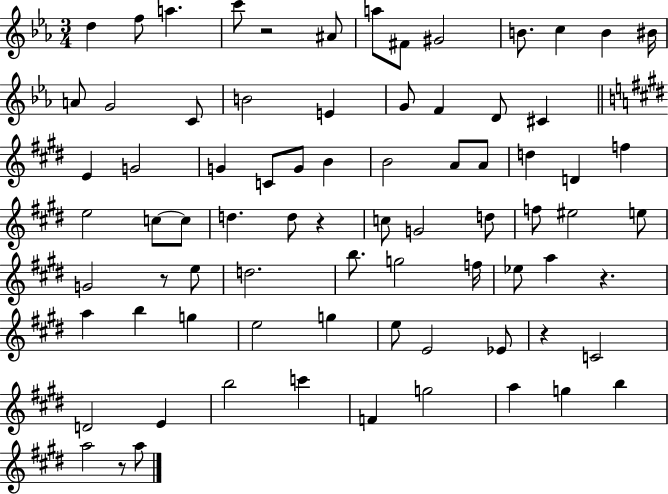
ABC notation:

X:1
T:
M:3/4
L:1/8
K:Eb
d2 f =a3 | c' z4 ^A | =a ^F ^G4 | =B3/2 c2 =B2 ^B/2 |
=A G4 C | =B4 =E2 | G F2 D ^C2 ||
K:E
E2 =G4 | =G2 =C =G B2 | B4 A A | =d2 =D2 =f2 |
e4 =c- =c | =d3 =d z2 | =c =G4 =d | =f ^e4 =e |
=G4 z e | =d6 | b3/2 =g4 =f/2 | _e a2 z3 |
a2 b2 =g2 | e4 =g2 | e E4 _E | z2 =C4 |
=D4 E2 | b4 =c'2 | =F2 =g4 | a2 =g2 b2 |
a4 z a |]